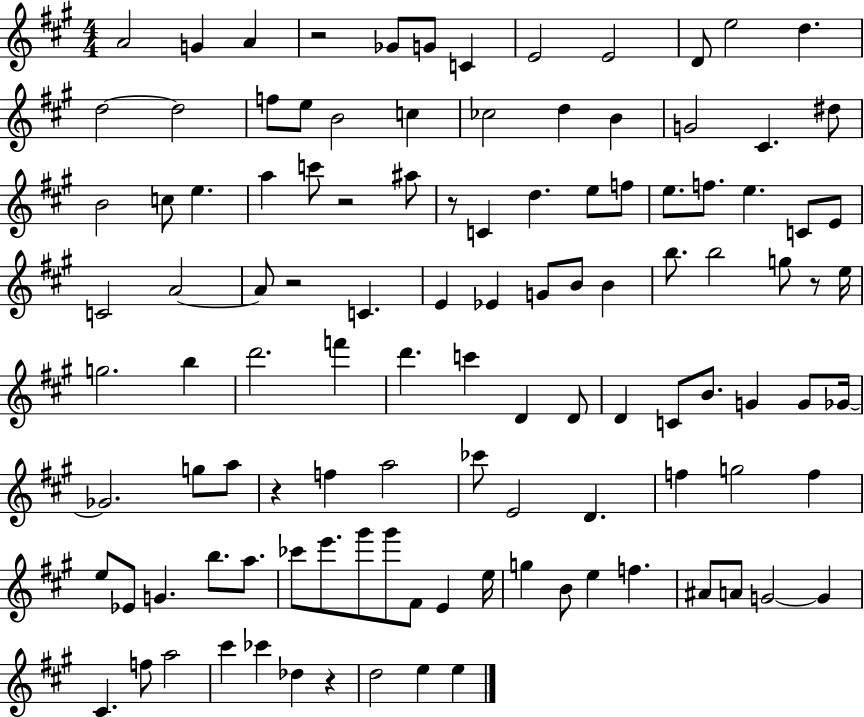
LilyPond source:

{
  \clef treble
  \numericTimeSignature
  \time 4/4
  \key a \major
  a'2 g'4 a'4 | r2 ges'8 g'8 c'4 | e'2 e'2 | d'8 e''2 d''4. | \break d''2~ d''2 | f''8 e''8 b'2 c''4 | ces''2 d''4 b'4 | g'2 cis'4. dis''8 | \break b'2 c''8 e''4. | a''4 c'''8 r2 ais''8 | r8 c'4 d''4. e''8 f''8 | e''8. f''8. e''4. c'8 e'8 | \break c'2 a'2~ | a'8 r2 c'4. | e'4 ees'4 g'8 b'8 b'4 | b''8. b''2 g''8 r8 e''16 | \break g''2. b''4 | d'''2. f'''4 | d'''4. c'''4 d'4 d'8 | d'4 c'8 b'8. g'4 g'8 ges'16~ | \break ges'2. g''8 a''8 | r4 f''4 a''2 | ces'''8 e'2 d'4. | f''4 g''2 f''4 | \break e''8 ees'8 g'4. b''8. a''8. | ces'''8 e'''8. gis'''8 gis'''8 fis'8 e'4 e''16 | g''4 b'8 e''4 f''4. | ais'8 a'8 g'2~ g'4 | \break cis'4. f''8 a''2 | cis'''4 ces'''4 des''4 r4 | d''2 e''4 e''4 | \bar "|."
}